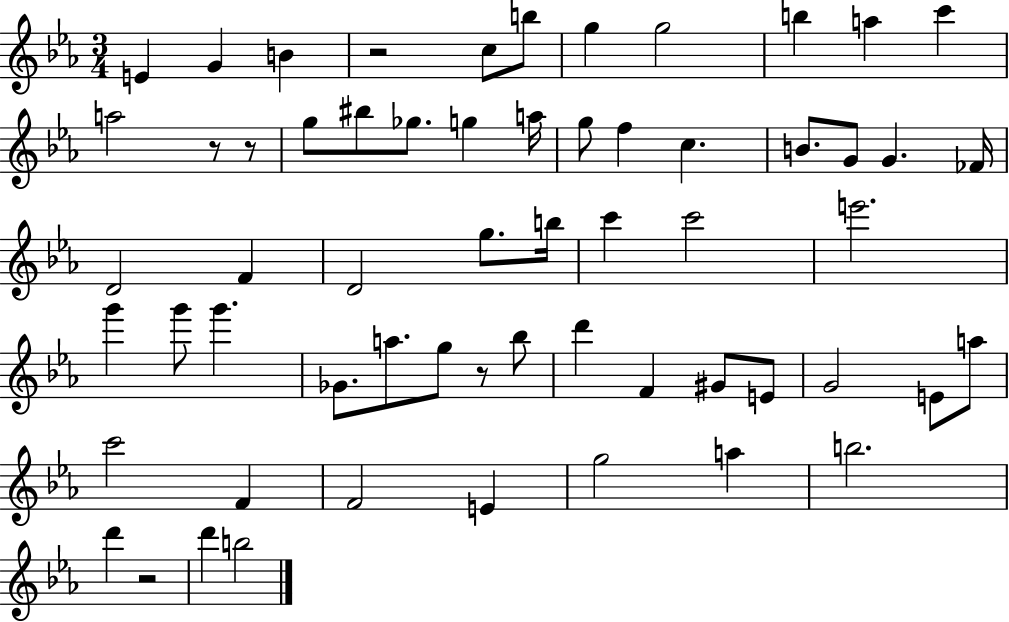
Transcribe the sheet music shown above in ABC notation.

X:1
T:
M:3/4
L:1/8
K:Eb
=E2 G2 =B2 | z4 c =b | g2 g4 | =b2 =a2 c'2 |
=a4 z z | g ^b _g3/2 =g2 =a/2 | g f2 c3 | =B3/2 G G3 _F/2 |
D4 F2 | D4 g3/2 =b/2 | c'2 c'4 | =e'6 |
g'2 g' g'3 | _G3/2 =a3/2 =g z b | d'2 F2 ^G =E | G4 =E =a |
c'4 F2 | F4 =E2 | g4 =a2 | =b6 |
d'2 z4 | d'2 =b4 |]